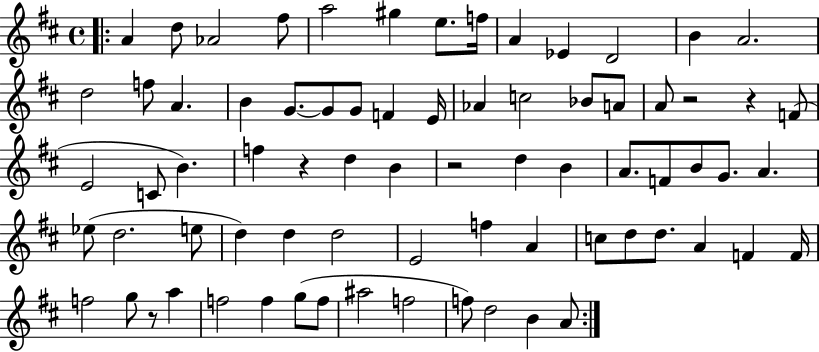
X:1
T:
M:C
L:1/8
K:D
|: A2 d _A4 f | a4 ^g2 e3/2 =f/2 | A2 _E2 D4 | B2 A6 |
d4 =f A3 | B2 G3/2- G G =F2 E/2 | _A2 =c4 _B =A | A z4 z2 (=F |
E4 =C B3) | =f2 z2 d2 B2 | z4 d2 B2 | A3/2 =F B G3/2 A3 |
(_e d6 =e | d2) d2 d4 | E4 =f2 A2 | =c d d3/2 A2 =F2 =F/2 |
=f4 g z a2 | =f4 =f2 (g =f | ^a4 =f4 | =f) d4 B2 A :|